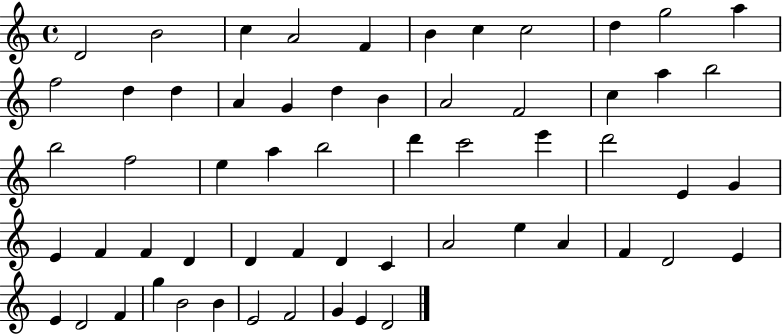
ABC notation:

X:1
T:
M:C
L:1/8
K:C
D4 B4 | c2 A4 F2 | B2 c2 c4 | d2 g4 a2 |
f4 d2 d2 | A2 G2 d2 B2 | A4 F4 | c2 a2 b4 |
b4 f4 | e2 a2 b4 | d'2 c'4 e'2 | d'4 E2 G2 |
E2 F2 F2 D2 | D2 F2 D2 C2 | A4 e2 A2 | F2 D4 E2 |
E2 D4 F2 | g2 B4 B2 | E4 F4 | G2 E2 D4 |]